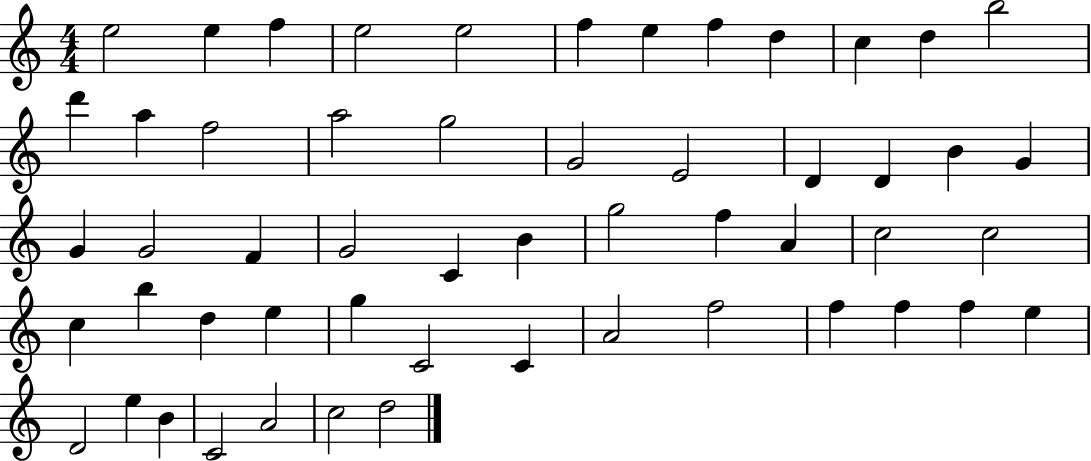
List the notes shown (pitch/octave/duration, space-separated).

E5/h E5/q F5/q E5/h E5/h F5/q E5/q F5/q D5/q C5/q D5/q B5/h D6/q A5/q F5/h A5/h G5/h G4/h E4/h D4/q D4/q B4/q G4/q G4/q G4/h F4/q G4/h C4/q B4/q G5/h F5/q A4/q C5/h C5/h C5/q B5/q D5/q E5/q G5/q C4/h C4/q A4/h F5/h F5/q F5/q F5/q E5/q D4/h E5/q B4/q C4/h A4/h C5/h D5/h